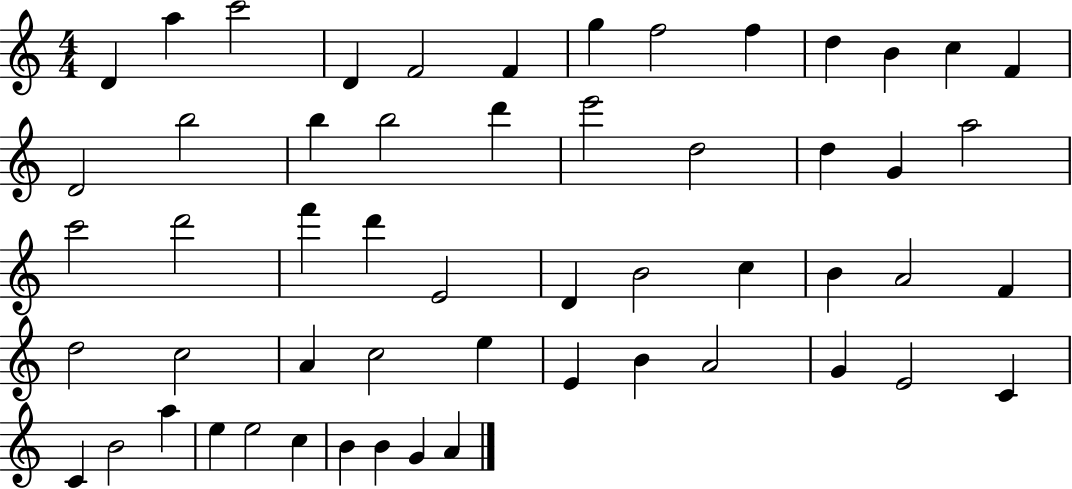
{
  \clef treble
  \numericTimeSignature
  \time 4/4
  \key c \major
  d'4 a''4 c'''2 | d'4 f'2 f'4 | g''4 f''2 f''4 | d''4 b'4 c''4 f'4 | \break d'2 b''2 | b''4 b''2 d'''4 | e'''2 d''2 | d''4 g'4 a''2 | \break c'''2 d'''2 | f'''4 d'''4 e'2 | d'4 b'2 c''4 | b'4 a'2 f'4 | \break d''2 c''2 | a'4 c''2 e''4 | e'4 b'4 a'2 | g'4 e'2 c'4 | \break c'4 b'2 a''4 | e''4 e''2 c''4 | b'4 b'4 g'4 a'4 | \bar "|."
}